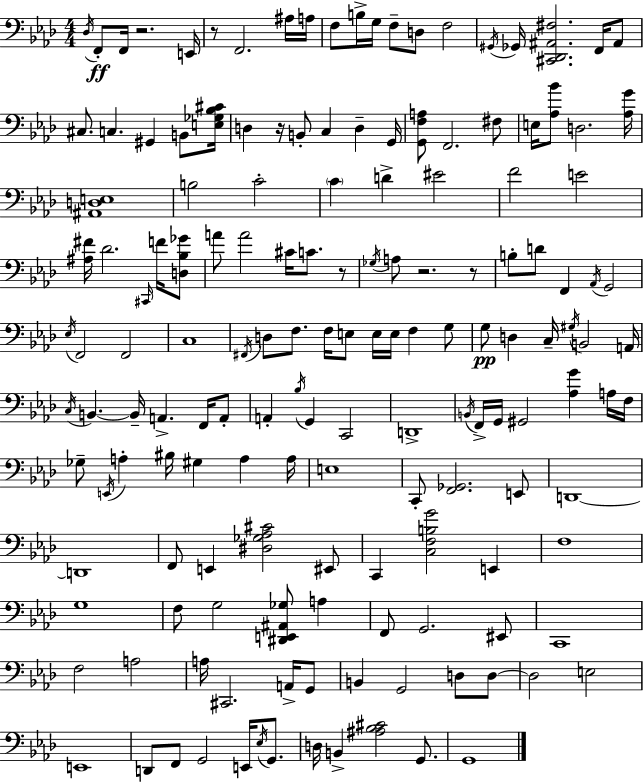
{
  \clef bass
  \numericTimeSignature
  \time 4/4
  \key f \minor
  \acciaccatura { des16 }\ff f,8-. f,16 r2. e,16 | r8 f,2. ais16 a16 | f8 b16-> g16 f8-- d8 f2 | \acciaccatura { gis,16 } ges,16 <cis, des, ais, fis>2. f,16 ais,8 | \break cis8. c4. gis,4 b,8 <e ges bes cis'>16 | d4 r16 b,8-. c4 d4-- g,16 | <g, f a>8 f,2. fis8 | e16 <aes bes'>8 d2. <aes g'>16 | \break <ais, d e>1 | b2 c'2-. | \parenthesize c'4 d'4-> eis'2 | f'2 e'2 | \break <ais fis'>16 des'2. \grace { cis,16 } f'16 <d bes ges'>8 | a'8 a'2 cis'16 c'8. r8 | \acciaccatura { ges16 } a8 r2. r8 | b8-. d'8 f,4 \acciaccatura { aes,16 } g,2 | \break \acciaccatura { ees16 } f,2 f,2 | c1 | \acciaccatura { fis,16 } d8 f8. f16 e8 e16 e16 f4 g8 | g8\pp d4 c16-- \acciaccatura { gis16 } b,2 a,16 | \break \acciaccatura { c16 } b,4.~ b,16-- a,4.-> f,16 a,8-. | a,4-. \acciaccatura { bes16 } g,4 c,2 | d,1-> | \acciaccatura { b,16 } f,16-> g,16 gis,2 <aes g'>4 a16 f16 | \break ges8-- \acciaccatura { e,16 } a4-. bis16 gis4 a4 a16 | e1 | c,8-. <f, ges,>2. e,8 | d,1~ | \break d,1 | f,8 e,4 <dis ges aes cis'>2 eis,8 | c,4 <c f b g'>2 e,4 | f1 | \break g1 | f8 g2 <dis, e, ais, ges>8 a4 | f,8 g,2. eis,8 | c,1 | \break f2 a2 | a16 cis,2. a,16-> g,8 | b,4 g,2 d8 d8~ | d2 e2 | \break e,1 | d,8 f,8 g,2 e,16 \acciaccatura { ees16 } g,8. | d16 b,4-> <ais bes cis'>2 g,8. | g,1 | \break \bar "|."
}